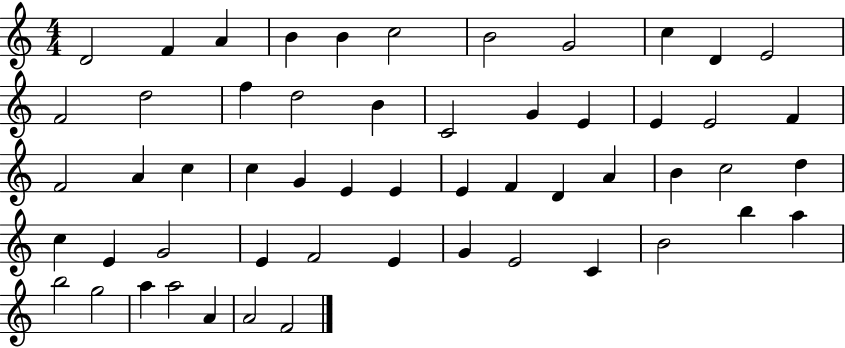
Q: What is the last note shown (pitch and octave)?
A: F4